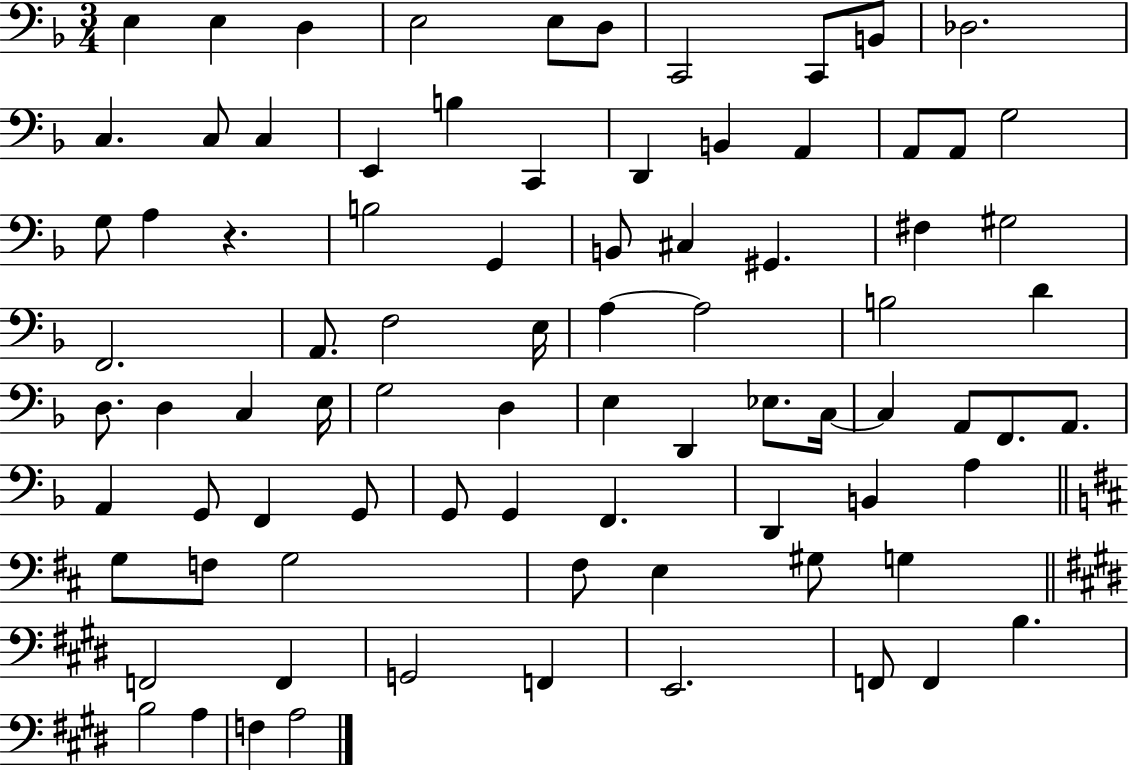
X:1
T:
M:3/4
L:1/8
K:F clef=bass
E,2 E,2 D,2 | E,4 E, D, | C,,4 C,, =B,, | _D,6 |
C,3 C, C,2 | E,,2 =B,2 C,,2 | D,,2 =B,,2 A,,2 | A,, A,, G,4 |
G, A,2 z3 | =B,4 G,,2 | =B,, ^C,2 ^G,,3 | ^F,2 ^G,4 |
F,,6 | A,,3/2 F,4 E,/2 | A,2- A,4 | =B,4 D2 |
D,3/2 D,2 C,2 E,/2 | G,4 D,2 | E,2 D,,2 _E,3/2 C,/2- | C,2 A,, F,,3/2 A,,3/2 |
A,,2 G,, F,,2 G,, | G,, G,,2 F,,3 | D,,2 =B,,2 A,2 ||
K:Bm clef=bass
G, =F, G,4 | F, E,2 ^G, =G,2 ||
K:E clef=bass
=F,,4 =F,,2 | =G,,4 =F,,2 | E,,6 | =F,, =F,,2 B,3 |
B,4 A,2 | =F,2 A,4 |]